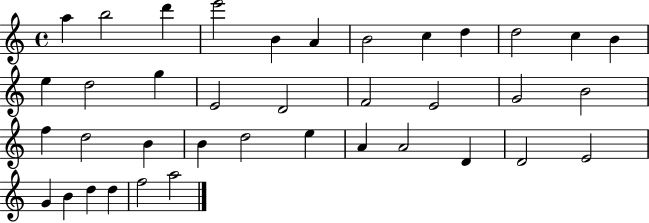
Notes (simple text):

A5/q B5/h D6/q E6/h B4/q A4/q B4/h C5/q D5/q D5/h C5/q B4/q E5/q D5/h G5/q E4/h D4/h F4/h E4/h G4/h B4/h F5/q D5/h B4/q B4/q D5/h E5/q A4/q A4/h D4/q D4/h E4/h G4/q B4/q D5/q D5/q F5/h A5/h